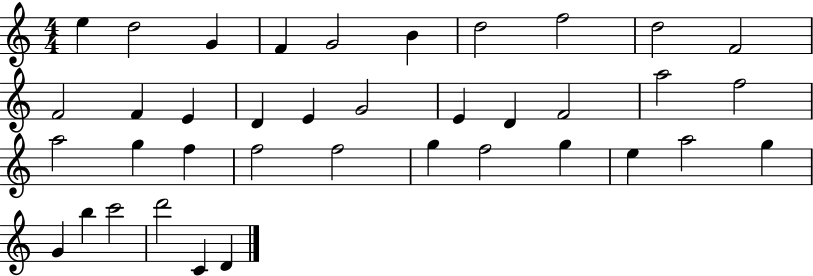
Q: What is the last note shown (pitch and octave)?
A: D4